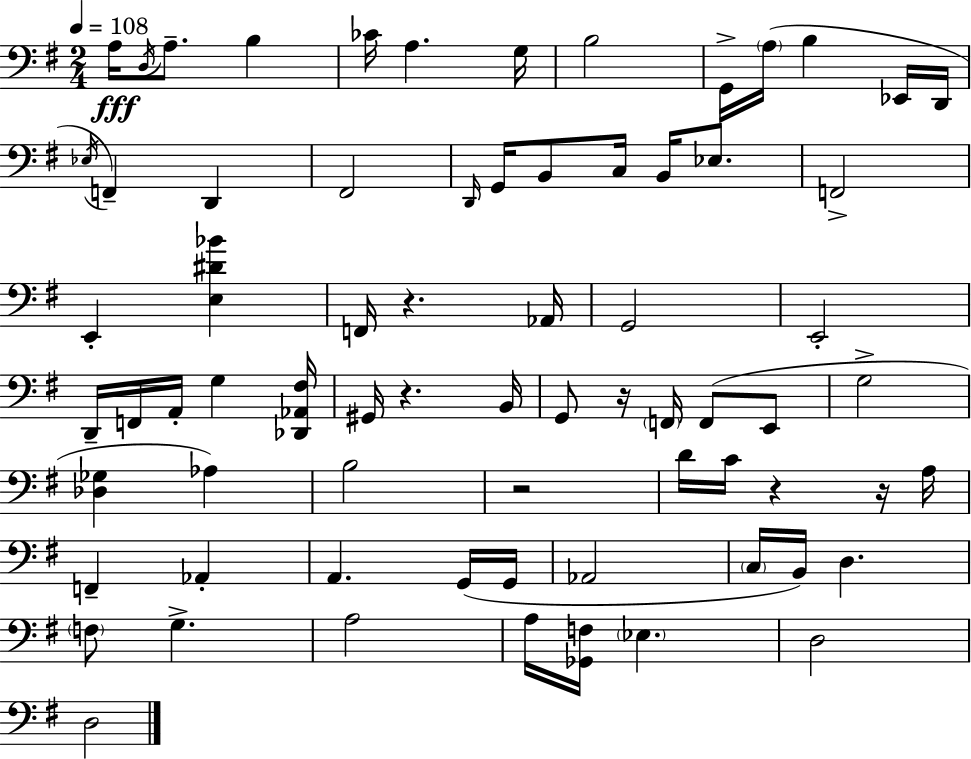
A3/s {D3/s} A3/e. B3/q Cb4/s A3/q. G3/s B3/h G2/s A3/s B3/q Eb2/s D2/s {Eb3/s} F2/q D2/q F#2/h {D2/s} G2/s B2/e C3/s B2/s Eb3/e. F2/h E2/q [E3,D#4,Bb4]/q F2/s R/q. Ab2/s G2/h E2/h D2/s F2/s A2/s G3/q [Db2,Ab2,F#3]/s G#2/s R/q. B2/s G2/e R/s F2/s F2/e E2/e G3/h [Db3,Gb3]/q Ab3/q B3/h R/h D4/s C4/s R/q R/s A3/s F2/q Ab2/q A2/q. G2/s G2/s Ab2/h C3/s B2/s D3/q. F3/e G3/q. A3/h A3/s [Gb2,F3]/s Eb3/q. D3/h D3/h